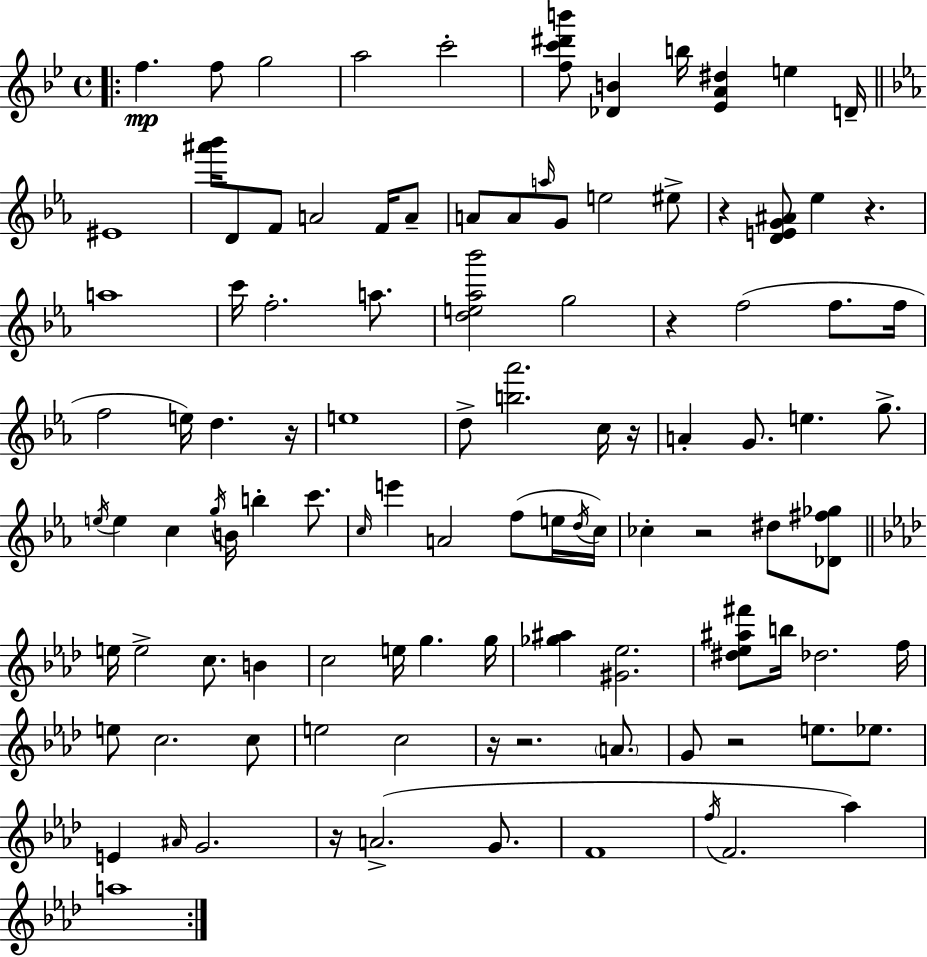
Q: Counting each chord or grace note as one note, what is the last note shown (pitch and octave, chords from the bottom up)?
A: A5